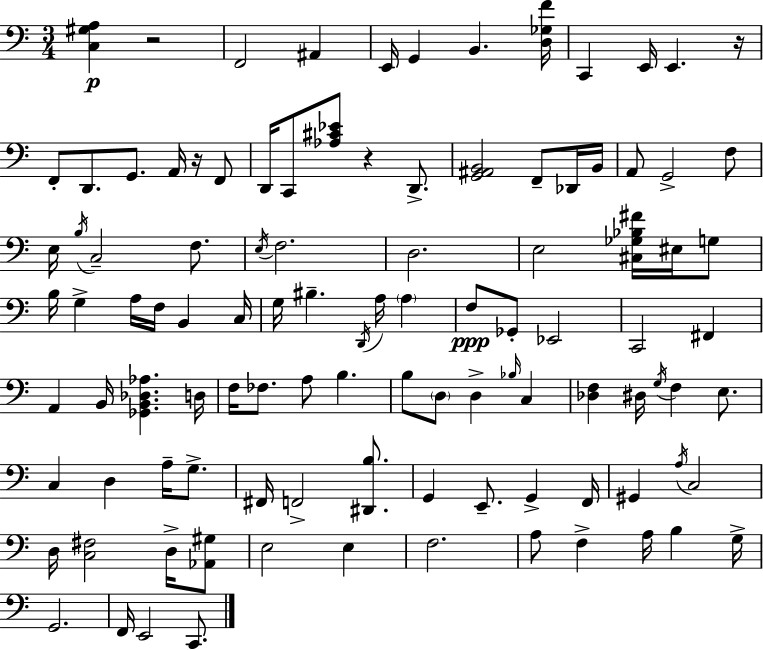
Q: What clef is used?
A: bass